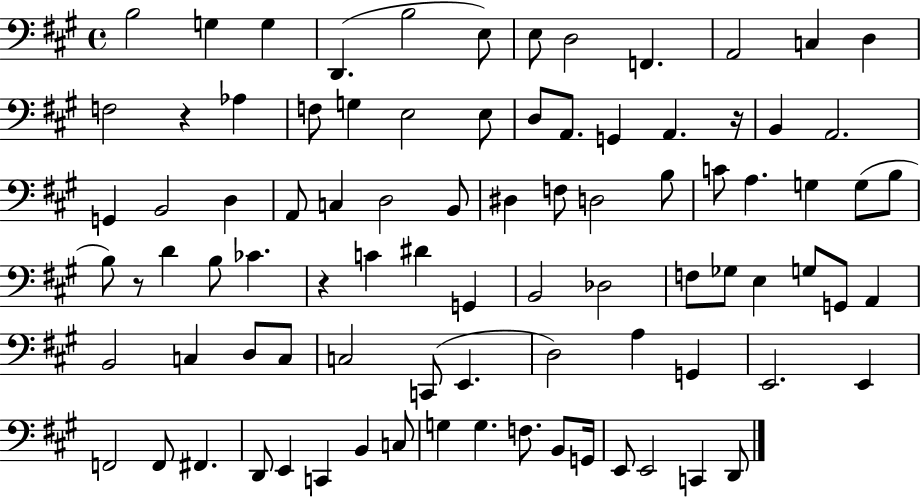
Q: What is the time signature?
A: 4/4